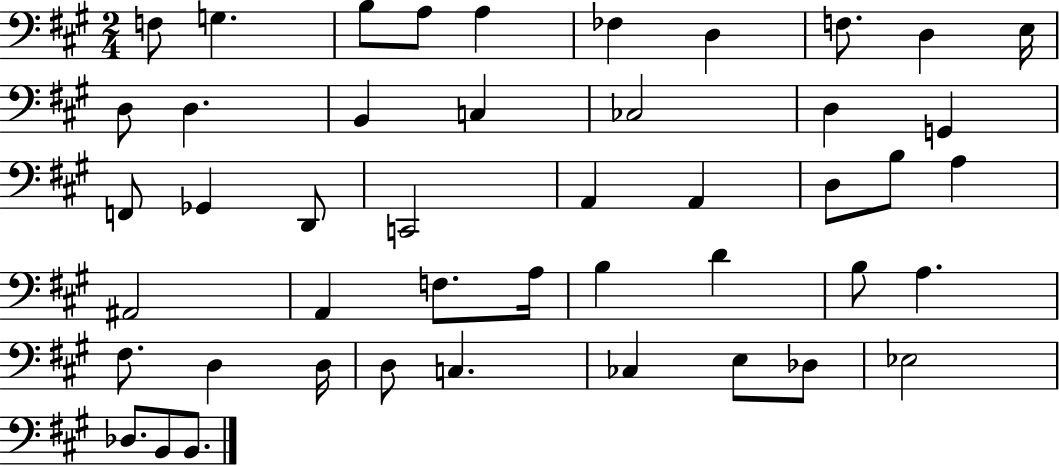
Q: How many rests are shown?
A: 0